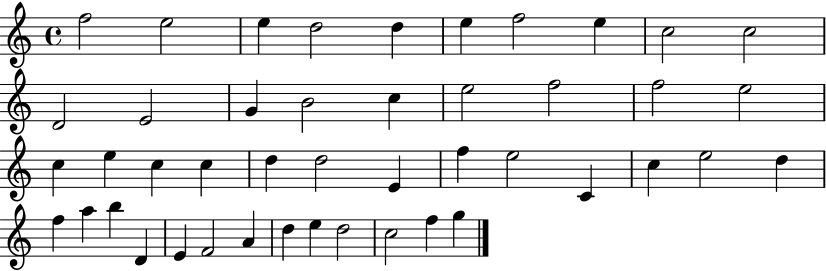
{
  \clef treble
  \time 4/4
  \defaultTimeSignature
  \key c \major
  f''2 e''2 | e''4 d''2 d''4 | e''4 f''2 e''4 | c''2 c''2 | \break d'2 e'2 | g'4 b'2 c''4 | e''2 f''2 | f''2 e''2 | \break c''4 e''4 c''4 c''4 | d''4 d''2 e'4 | f''4 e''2 c'4 | c''4 e''2 d''4 | \break f''4 a''4 b''4 d'4 | e'4 f'2 a'4 | d''4 e''4 d''2 | c''2 f''4 g''4 | \break \bar "|."
}